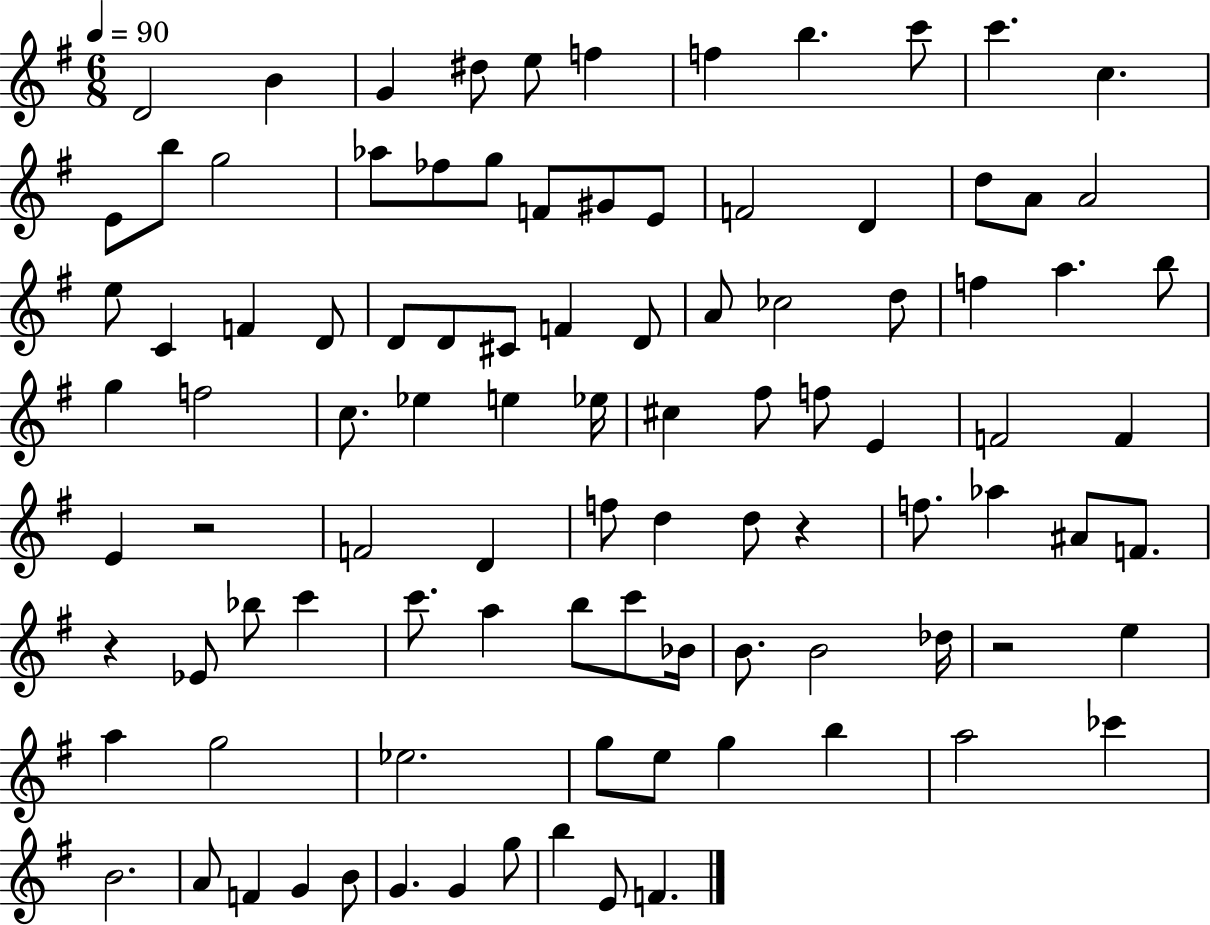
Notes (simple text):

D4/h B4/q G4/q D#5/e E5/e F5/q F5/q B5/q. C6/e C6/q. C5/q. E4/e B5/e G5/h Ab5/e Fb5/e G5/e F4/e G#4/e E4/e F4/h D4/q D5/e A4/e A4/h E5/e C4/q F4/q D4/e D4/e D4/e C#4/e F4/q D4/e A4/e Cb5/h D5/e F5/q A5/q. B5/e G5/q F5/h C5/e. Eb5/q E5/q Eb5/s C#5/q F#5/e F5/e E4/q F4/h F4/q E4/q R/h F4/h D4/q F5/e D5/q D5/e R/q F5/e. Ab5/q A#4/e F4/e. R/q Eb4/e Bb5/e C6/q C6/e. A5/q B5/e C6/e Bb4/s B4/e. B4/h Db5/s R/h E5/q A5/q G5/h Eb5/h. G5/e E5/e G5/q B5/q A5/h Cb6/q B4/h. A4/e F4/q G4/q B4/e G4/q. G4/q G5/e B5/q E4/e F4/q.